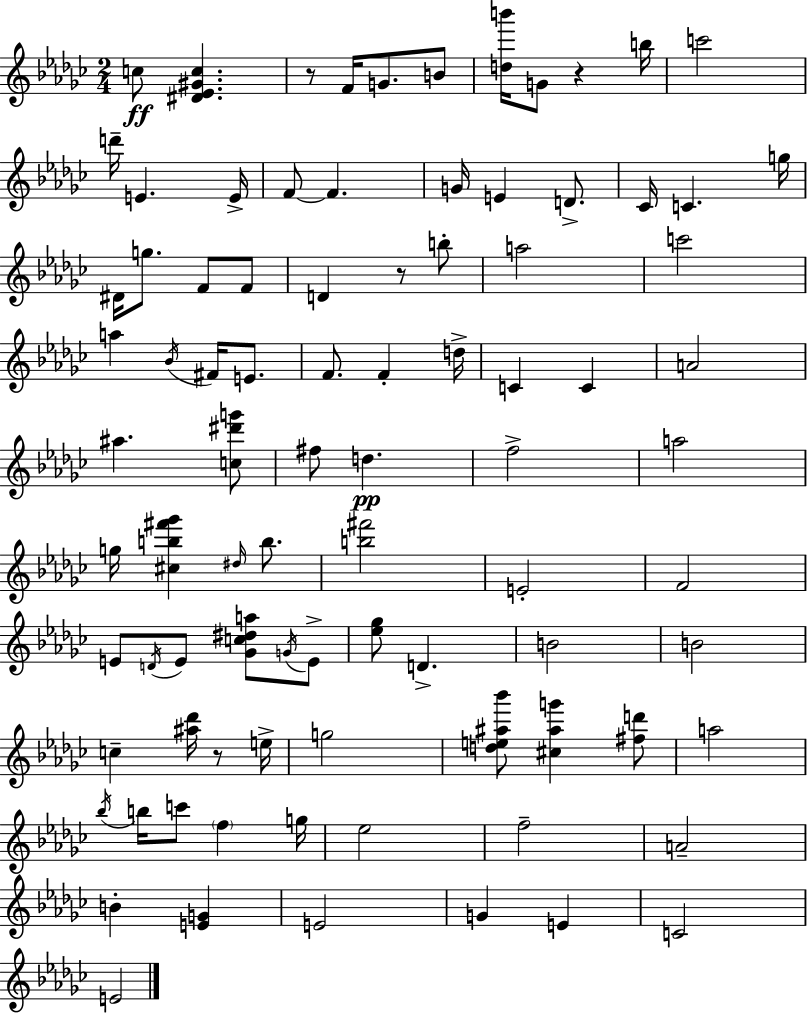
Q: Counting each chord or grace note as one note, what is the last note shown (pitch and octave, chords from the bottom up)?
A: E4